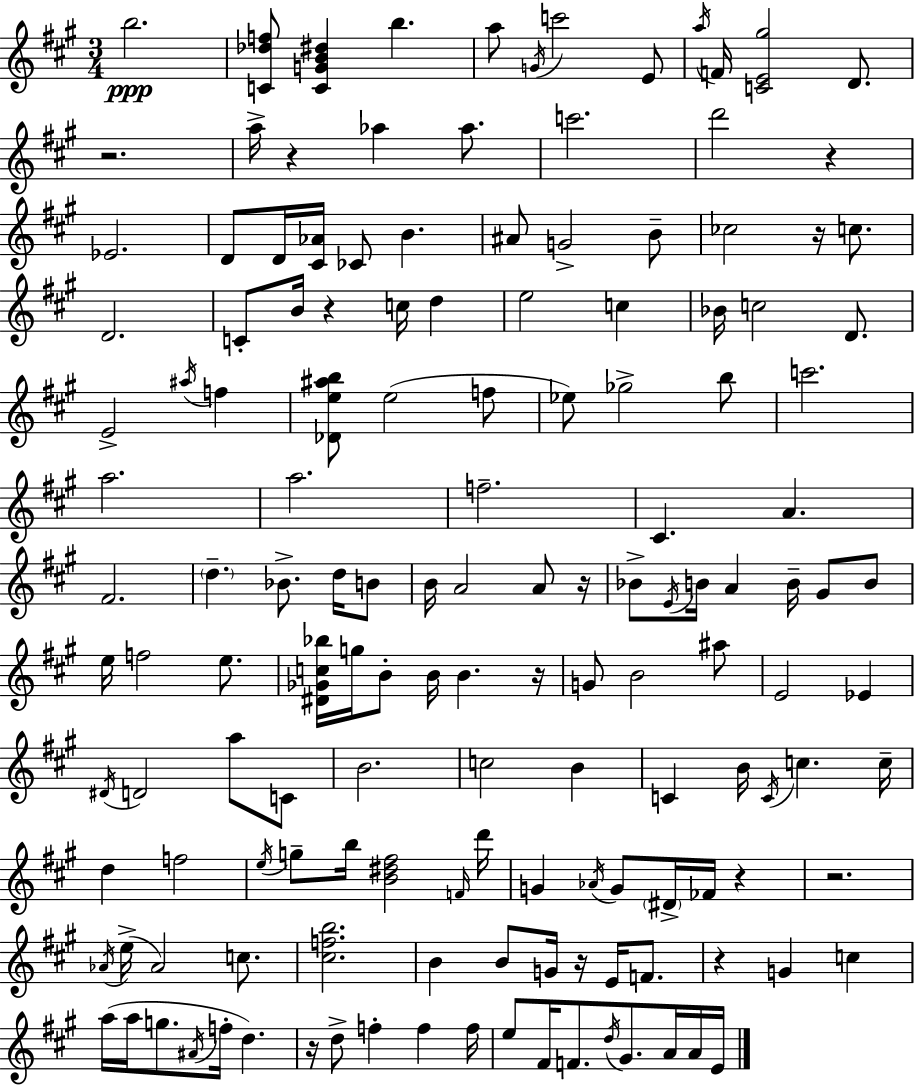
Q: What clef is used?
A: treble